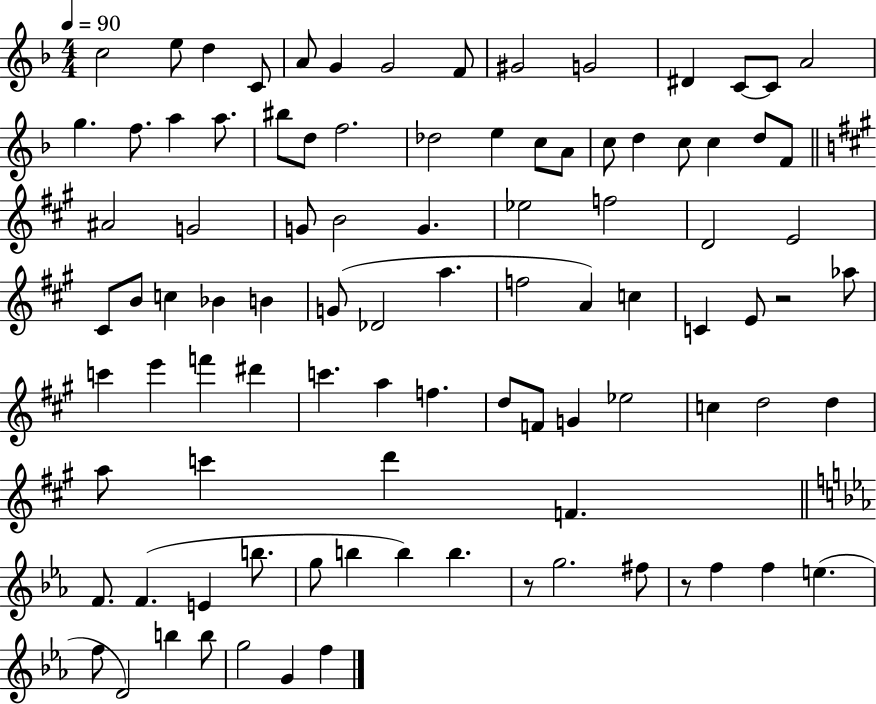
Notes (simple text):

C5/h E5/e D5/q C4/e A4/e G4/q G4/h F4/e G#4/h G4/h D#4/q C4/e C4/e A4/h G5/q. F5/e. A5/q A5/e. B#5/e D5/e F5/h. Db5/h E5/q C5/e A4/e C5/e D5/q C5/e C5/q D5/e F4/e A#4/h G4/h G4/e B4/h G4/q. Eb5/h F5/h D4/h E4/h C#4/e B4/e C5/q Bb4/q B4/q G4/e Db4/h A5/q. F5/h A4/q C5/q C4/q E4/e R/h Ab5/e C6/q E6/q F6/q D#6/q C6/q. A5/q F5/q. D5/e F4/e G4/q Eb5/h C5/q D5/h D5/q A5/e C6/q D6/q F4/q. F4/e. F4/q. E4/q B5/e. G5/e B5/q B5/q B5/q. R/e G5/h. F#5/e R/e F5/q F5/q E5/q. F5/e D4/h B5/q B5/e G5/h G4/q F5/q